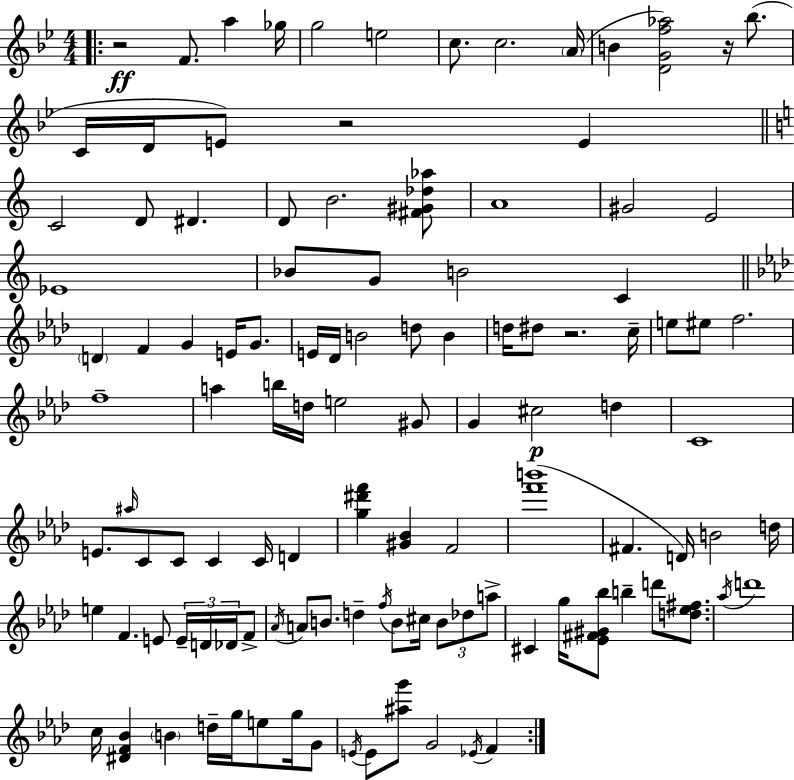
R/h F4/e. A5/q Gb5/s G5/h E5/h C5/e. C5/h. A4/s B4/q [D4,G4,F5,Ab5]/h R/s Bb5/e. C4/s D4/s E4/e R/h E4/q C4/h D4/e D#4/q. D4/e B4/h. [F#4,G#4,Db5,Ab5]/e A4/w G#4/h E4/h Eb4/w Bb4/e G4/e B4/h C4/q D4/q F4/q G4/q E4/s G4/e. E4/s Db4/s B4/h D5/e B4/q D5/s D#5/e R/h. C5/s E5/e E#5/e F5/h. F5/w A5/q B5/s D5/s E5/h G#4/e G4/q C#5/h D5/q C4/w E4/e. {A#5/s} C4/e C4/e C4/q C4/s D4/q [G5,D#6,F6]/q [G#4,Bb4]/q F4/h [F6,B6]/w F#4/q. D4/s B4/h D5/s E5/q F4/q. E4/e 3(E4/s D4/s Db4/s) F4/e {Ab4/s} A4/e B4/e. D5/q {F5/s} B4/e C#5/s 3(B4/e Db5/e A5/e) C#4/q G5/s [Eb4,F#4,G#4,Bb5]/e B5/q D6/e [D5,Eb5,F#5]/e. {Ab5/s} D6/w C5/s [D#4,F4,Bb4]/q B4/q D5/s G5/s E5/e G5/s G4/e {E4/s} E4/e [A#5,G6]/e G4/h {Eb4/s} F4/q